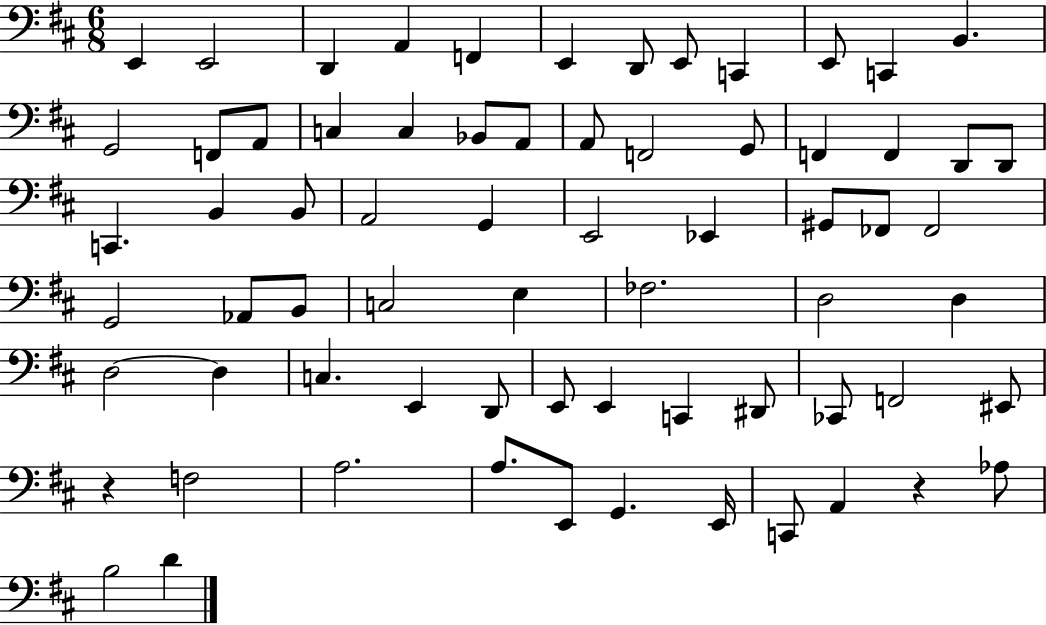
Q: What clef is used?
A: bass